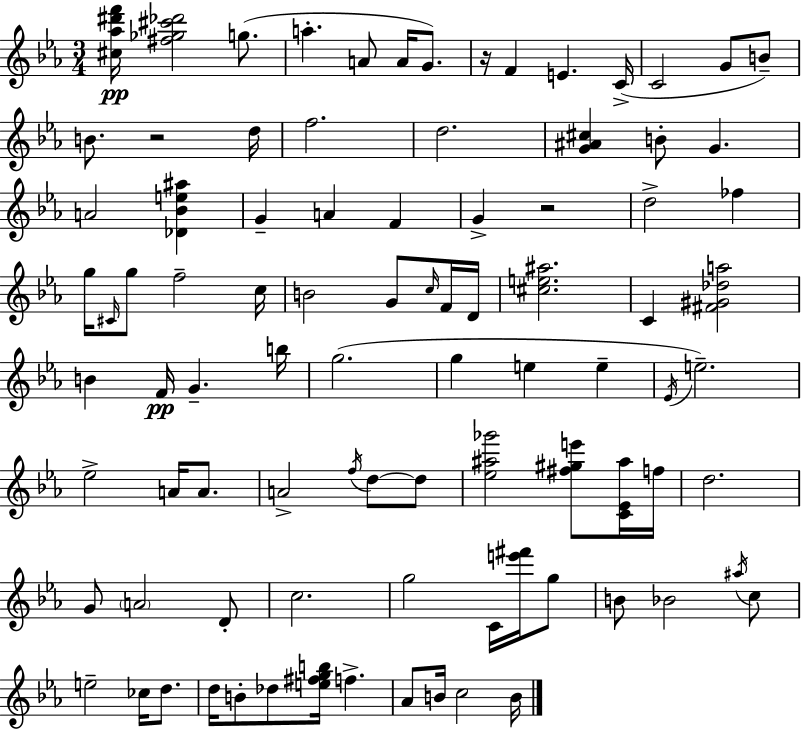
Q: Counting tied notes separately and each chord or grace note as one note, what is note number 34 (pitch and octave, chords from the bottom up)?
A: B4